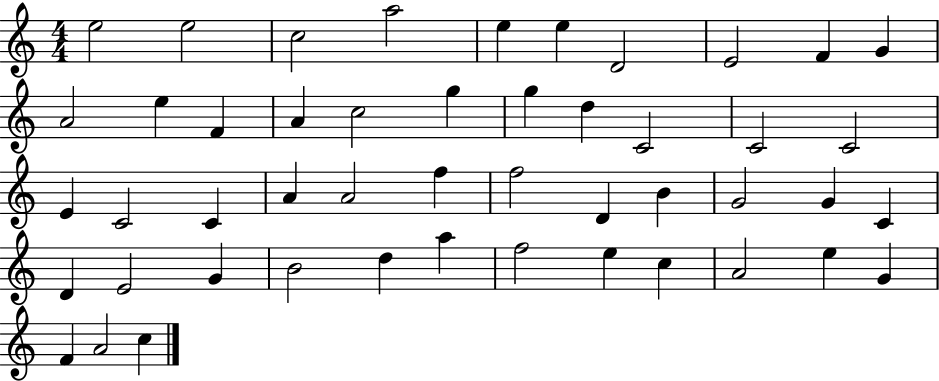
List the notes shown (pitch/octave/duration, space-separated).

E5/h E5/h C5/h A5/h E5/q E5/q D4/h E4/h F4/q G4/q A4/h E5/q F4/q A4/q C5/h G5/q G5/q D5/q C4/h C4/h C4/h E4/q C4/h C4/q A4/q A4/h F5/q F5/h D4/q B4/q G4/h G4/q C4/q D4/q E4/h G4/q B4/h D5/q A5/q F5/h E5/q C5/q A4/h E5/q G4/q F4/q A4/h C5/q